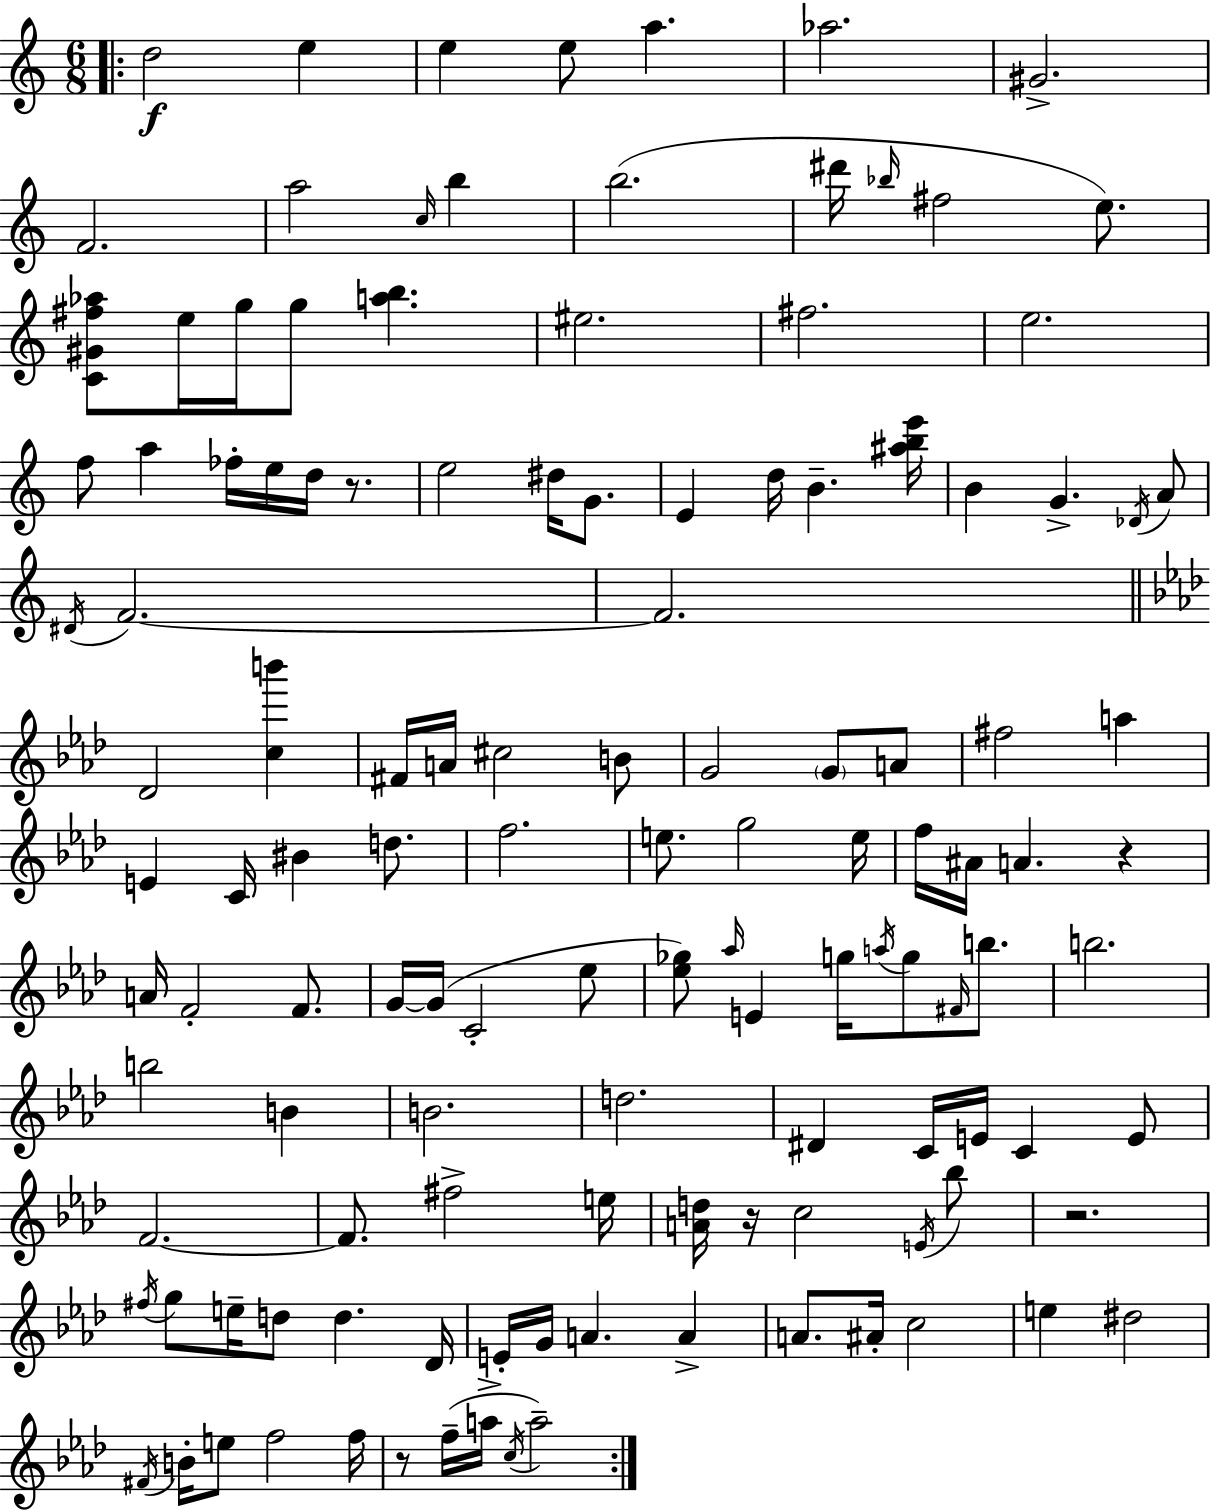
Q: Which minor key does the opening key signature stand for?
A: A minor